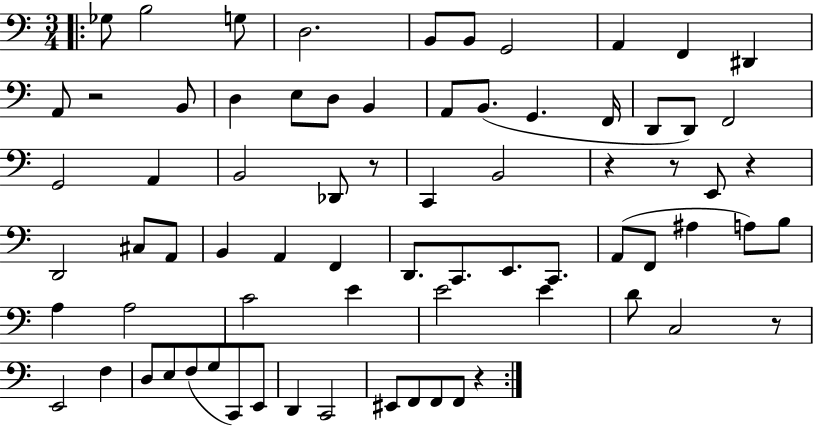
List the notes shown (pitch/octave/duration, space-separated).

Gb3/e B3/h G3/e D3/h. B2/e B2/e G2/h A2/q F2/q D#2/q A2/e R/h B2/e D3/q E3/e D3/e B2/q A2/e B2/e. G2/q. F2/s D2/e D2/e F2/h G2/h A2/q B2/h Db2/e R/e C2/q B2/h R/q R/e E2/e R/q D2/h C#3/e A2/e B2/q A2/q F2/q D2/e. C2/e. E2/e. C2/e. A2/e F2/e A#3/q A3/e B3/e A3/q A3/h C4/h E4/q E4/h E4/q D4/e C3/h R/e E2/h F3/q D3/e E3/e F3/e G3/e C2/e E2/e D2/q C2/h E#2/e F2/e F2/e F2/e R/q